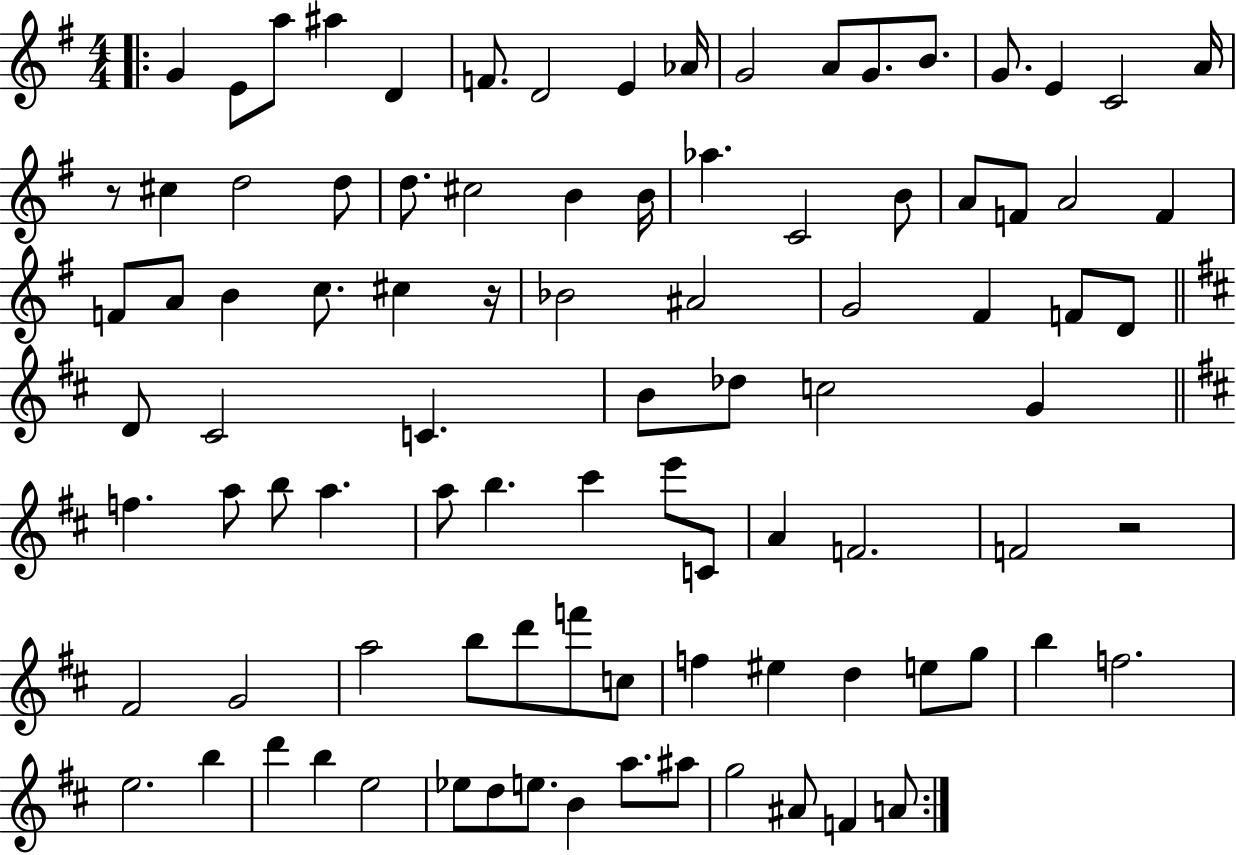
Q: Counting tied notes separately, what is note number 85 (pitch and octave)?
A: A5